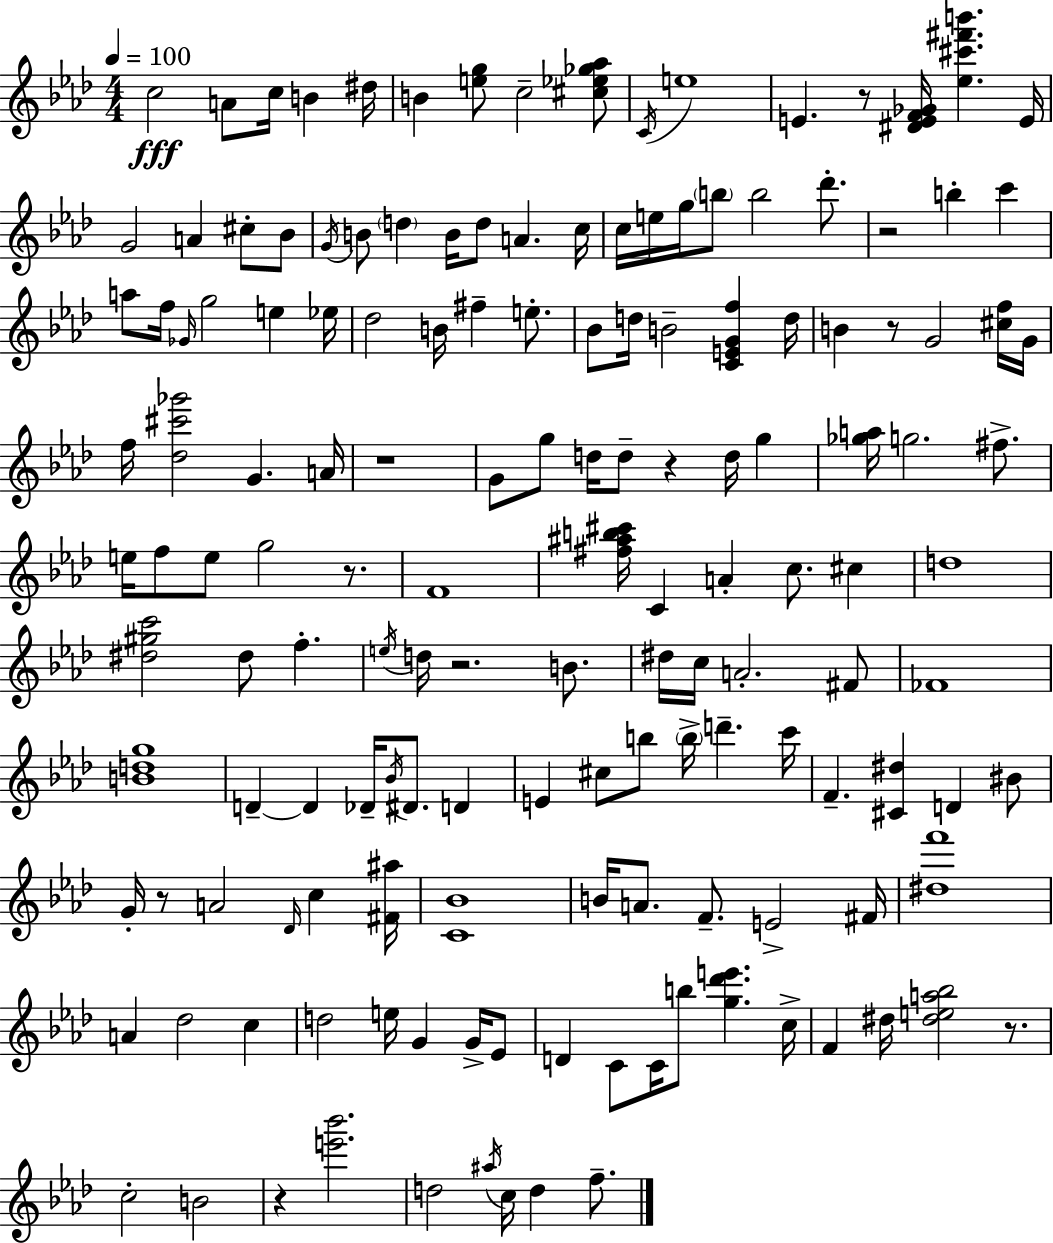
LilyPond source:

{
  \clef treble
  \numericTimeSignature
  \time 4/4
  \key f \minor
  \tempo 4 = 100
  c''2\fff a'8 c''16 b'4 dis''16 | b'4 <e'' g''>8 c''2-- <cis'' ees'' ges'' aes''>8 | \acciaccatura { c'16 } e''1 | e'4. r8 <dis' e' f' ges'>16 <ees'' cis''' fis''' b'''>4. e'16 | \break g'2 a'4 cis''8-. bes'8 | \acciaccatura { g'16 } b'8 \parenthesize d''4 b'16 d''8 a'4. c''16 | c''16 e''16 g''16 \parenthesize b''8 b''2 des'''8.-. | r2 b''4-. c'''4 | \break a''8 f''16 \grace { ges'16 } g''2 e''4 ees''16 | des''2 b'16 fis''4-- e''8.-. | bes'8 d''16 b'2-- <c' e' g' f''>4 d''16 | b'4 r8 g'2 <cis'' f''>16 g'16 | \break f''16 <des'' cis''' ges'''>2 g'4. a'16 | r1 | g'8 g''8 d''16 d''8-- r4 d''16 g''4 | <ges'' a''>16 g''2. fis''8.-> | \break e''16 f''8 e''8 g''2 r8. | f'1 | <fis'' ais'' b'' cis'''>16 c'4 a'4-. c''8. cis''4 | d''1 | \break <dis'' gis'' c'''>2 dis''8 f''4.-. | \acciaccatura { e''16 } d''16 r2. b'8. | dis''16 c''16 a'2.-. fis'8 | fes'1 | \break <b' d'' g''>1 | d'4--~ d'4 des'16-- \acciaccatura { bes'16 } dis'8. d'4 | e'4 cis''8 b''8 \parenthesize b''16-> d'''4.-- c'''16 | f'4.-- <cis' dis''>4 d'4 bis'8 | \break g'16-. r8 a'2 \grace { des'16 } c''4 <fis' ais''>16 | <c' bes'>1 | b'16 a'8. f'8.-- e'2-> fis'16 | <dis'' f'''>1 | \break a'4 des''2 c''4 | d''2 e''16 g'4 g'16-> ees'8 | d'4 c'8 c'16 b''8 <g'' des''' e'''>4. c''16-> | f'4 dis''16 <dis'' e'' a'' bes''>2 r8. | \break c''2-. b'2 | r4 <e''' bes'''>2. | d''2 \acciaccatura { ais''16 } c''16 d''4 f''8.-- | \bar "|."
}